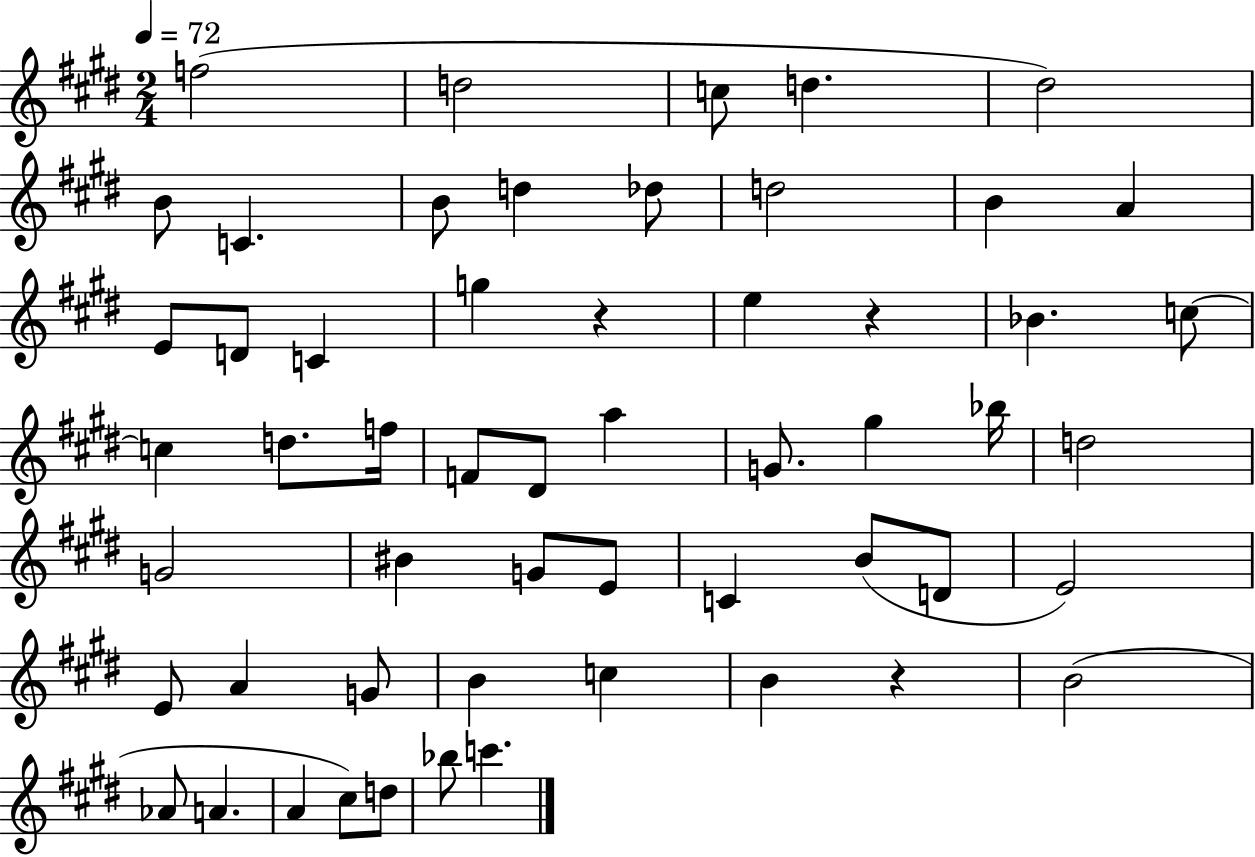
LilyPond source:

{
  \clef treble
  \numericTimeSignature
  \time 2/4
  \key e \major
  \tempo 4 = 72
  f''2( | d''2 | c''8 d''4. | dis''2) | \break b'8 c'4. | b'8 d''4 des''8 | d''2 | b'4 a'4 | \break e'8 d'8 c'4 | g''4 r4 | e''4 r4 | bes'4. c''8~ | \break c''4 d''8. f''16 | f'8 dis'8 a''4 | g'8. gis''4 bes''16 | d''2 | \break g'2 | bis'4 g'8 e'8 | c'4 b'8( d'8 | e'2) | \break e'8 a'4 g'8 | b'4 c''4 | b'4 r4 | b'2( | \break aes'8 a'4. | a'4 cis''8) d''8 | bes''8 c'''4. | \bar "|."
}